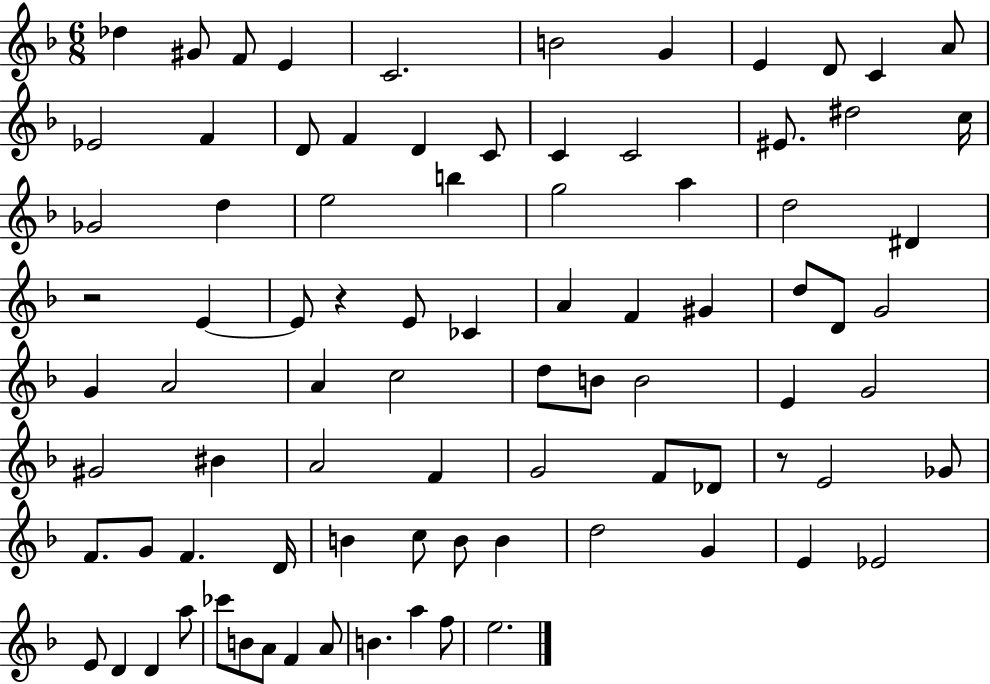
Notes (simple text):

Db5/q G#4/e F4/e E4/q C4/h. B4/h G4/q E4/q D4/e C4/q A4/e Eb4/h F4/q D4/e F4/q D4/q C4/e C4/q C4/h E#4/e. D#5/h C5/s Gb4/h D5/q E5/h B5/q G5/h A5/q D5/h D#4/q R/h E4/q E4/e R/q E4/e Cb4/q A4/q F4/q G#4/q D5/e D4/e G4/h G4/q A4/h A4/q C5/h D5/e B4/e B4/h E4/q G4/h G#4/h B#4/q A4/h F4/q G4/h F4/e Db4/e R/e E4/h Gb4/e F4/e. G4/e F4/q. D4/s B4/q C5/e B4/e B4/q D5/h G4/q E4/q Eb4/h E4/e D4/q D4/q A5/e Cb6/e B4/e A4/e F4/q A4/e B4/q. A5/q F5/e E5/h.